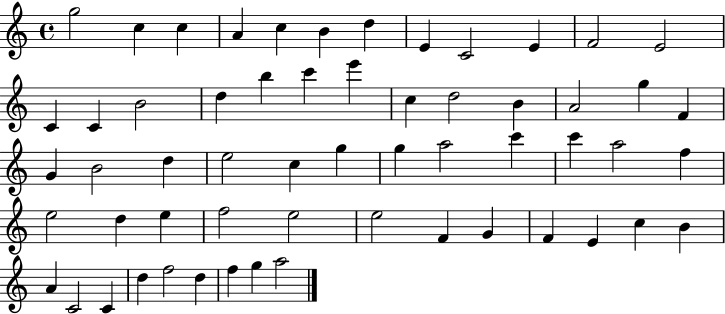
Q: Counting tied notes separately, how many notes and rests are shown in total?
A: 58